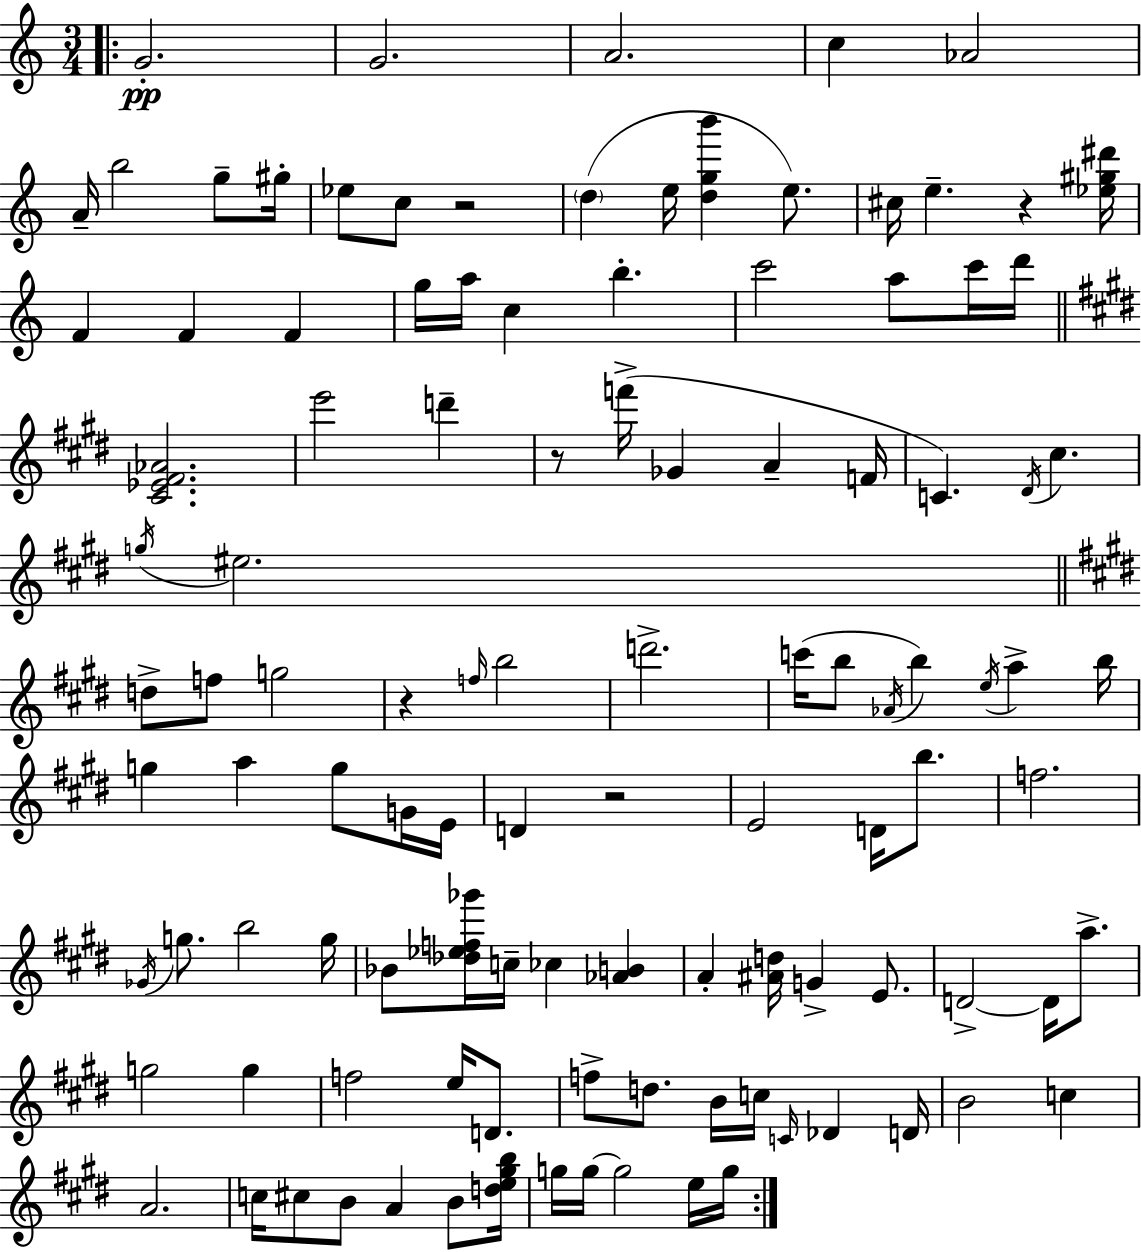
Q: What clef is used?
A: treble